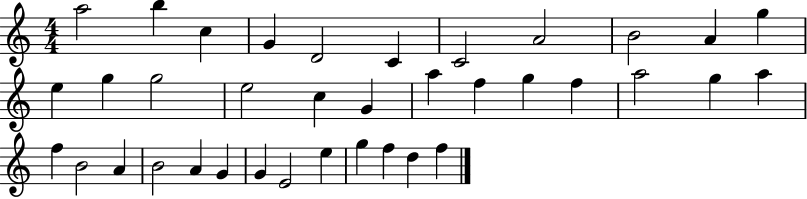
A5/h B5/q C5/q G4/q D4/h C4/q C4/h A4/h B4/h A4/q G5/q E5/q G5/q G5/h E5/h C5/q G4/q A5/q F5/q G5/q F5/q A5/h G5/q A5/q F5/q B4/h A4/q B4/h A4/q G4/q G4/q E4/h E5/q G5/q F5/q D5/q F5/q